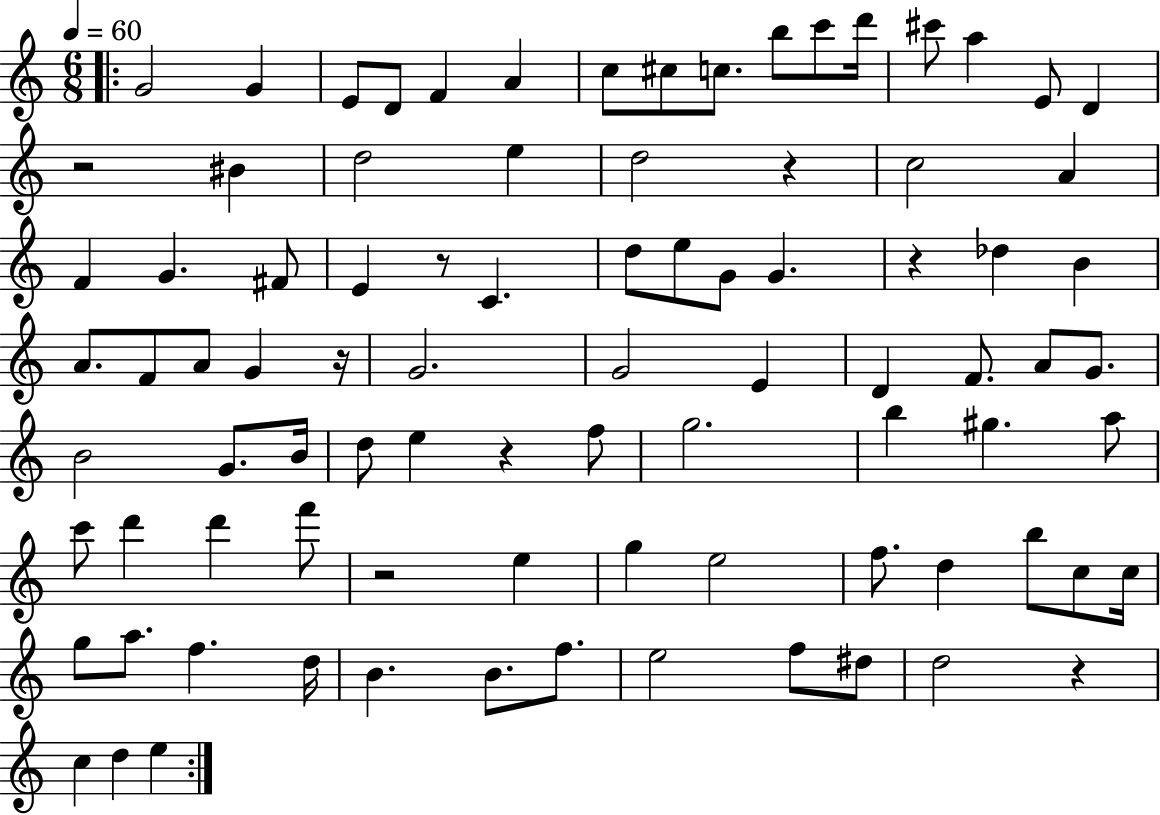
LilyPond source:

{
  \clef treble
  \numericTimeSignature
  \time 6/8
  \key c \major
  \tempo 4 = 60
  \repeat volta 2 { \bar ".|:" g'2 g'4 | e'8 d'8 f'4 a'4 | c''8 cis''8 c''8. b''8 c'''8 d'''16 | cis'''8 a''4 e'8 d'4 | \break r2 bis'4 | d''2 e''4 | d''2 r4 | c''2 a'4 | \break f'4 g'4. fis'8 | e'4 r8 c'4. | d''8 e''8 g'8 g'4. | r4 des''4 b'4 | \break a'8. f'8 a'8 g'4 r16 | g'2. | g'2 e'4 | d'4 f'8. a'8 g'8. | \break b'2 g'8. b'16 | d''8 e''4 r4 f''8 | g''2. | b''4 gis''4. a''8 | \break c'''8 d'''4 d'''4 f'''8 | r2 e''4 | g''4 e''2 | f''8. d''4 b''8 c''8 c''16 | \break g''8 a''8. f''4. d''16 | b'4. b'8. f''8. | e''2 f''8 dis''8 | d''2 r4 | \break c''4 d''4 e''4 | }
}